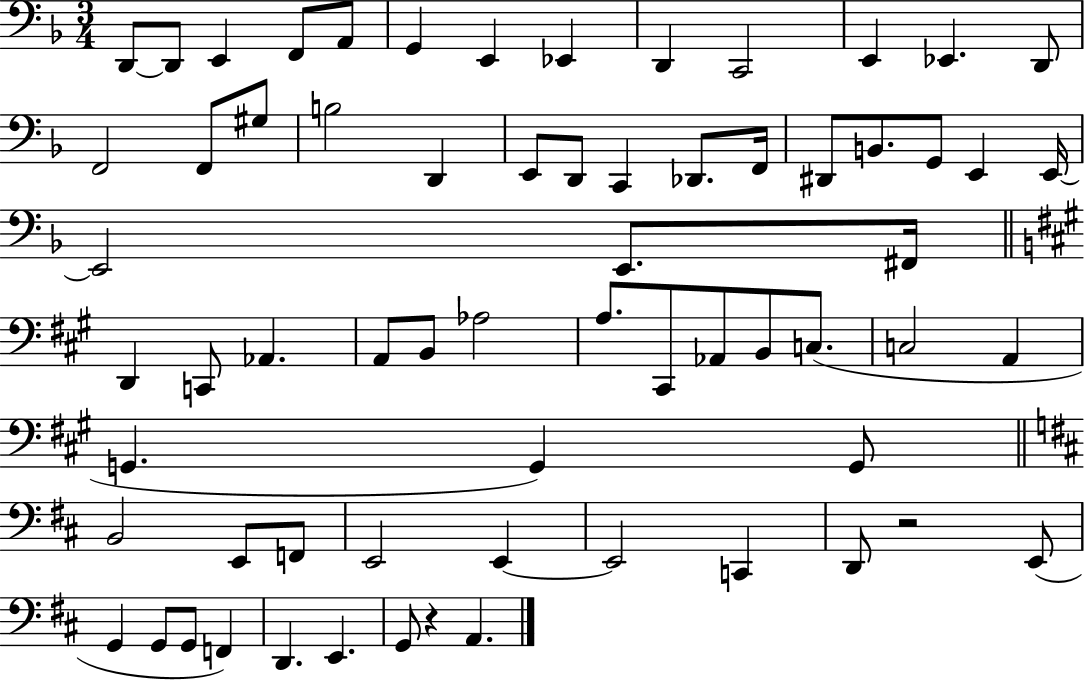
D2/e D2/e E2/q F2/e A2/e G2/q E2/q Eb2/q D2/q C2/h E2/q Eb2/q. D2/e F2/h F2/e G#3/e B3/h D2/q E2/e D2/e C2/q Db2/e. F2/s D#2/e B2/e. G2/e E2/q E2/s E2/h E2/e. F#2/s D2/q C2/e Ab2/q. A2/e B2/e Ab3/h A3/e. C#2/e Ab2/e B2/e C3/e. C3/h A2/q G2/q. G2/q G2/e B2/h E2/e F2/e E2/h E2/q E2/h C2/q D2/e R/h E2/e G2/q G2/e G2/e F2/q D2/q. E2/q. G2/e R/q A2/q.